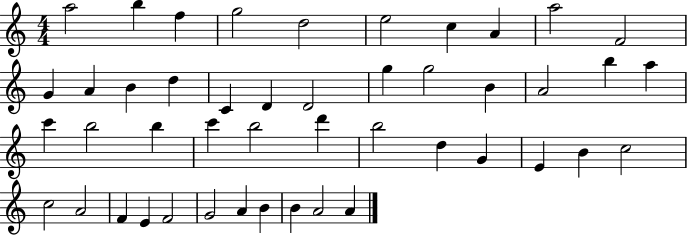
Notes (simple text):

A5/h B5/q F5/q G5/h D5/h E5/h C5/q A4/q A5/h F4/h G4/q A4/q B4/q D5/q C4/q D4/q D4/h G5/q G5/h B4/q A4/h B5/q A5/q C6/q B5/h B5/q C6/q B5/h D6/q B5/h D5/q G4/q E4/q B4/q C5/h C5/h A4/h F4/q E4/q F4/h G4/h A4/q B4/q B4/q A4/h A4/q